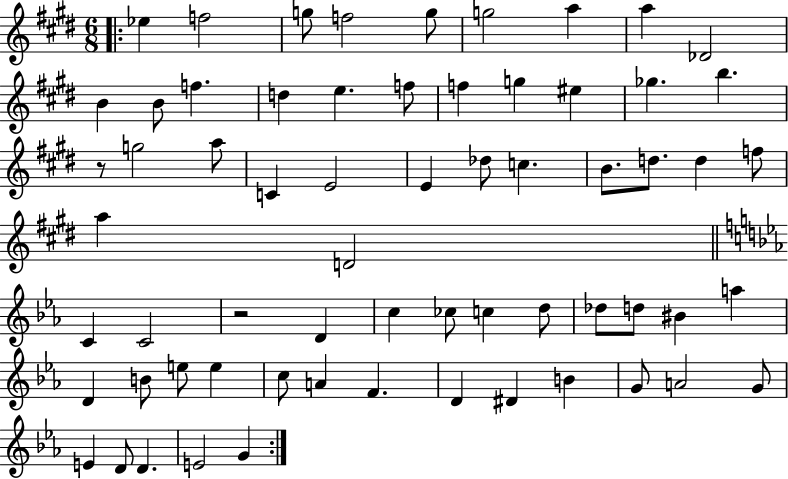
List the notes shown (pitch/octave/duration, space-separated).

Eb5/q F5/h G5/e F5/h G5/e G5/h A5/q A5/q Db4/h B4/q B4/e F5/q. D5/q E5/q. F5/e F5/q G5/q E#5/q Gb5/q. B5/q. R/e G5/h A5/e C4/q E4/h E4/q Db5/e C5/q. B4/e. D5/e. D5/q F5/e A5/q D4/h C4/q C4/h R/h D4/q C5/q Cb5/e C5/q D5/e Db5/e D5/e B#4/q A5/q D4/q B4/e E5/e E5/q C5/e A4/q F4/q. D4/q D#4/q B4/q G4/e A4/h G4/e E4/q D4/e D4/q. E4/h G4/q